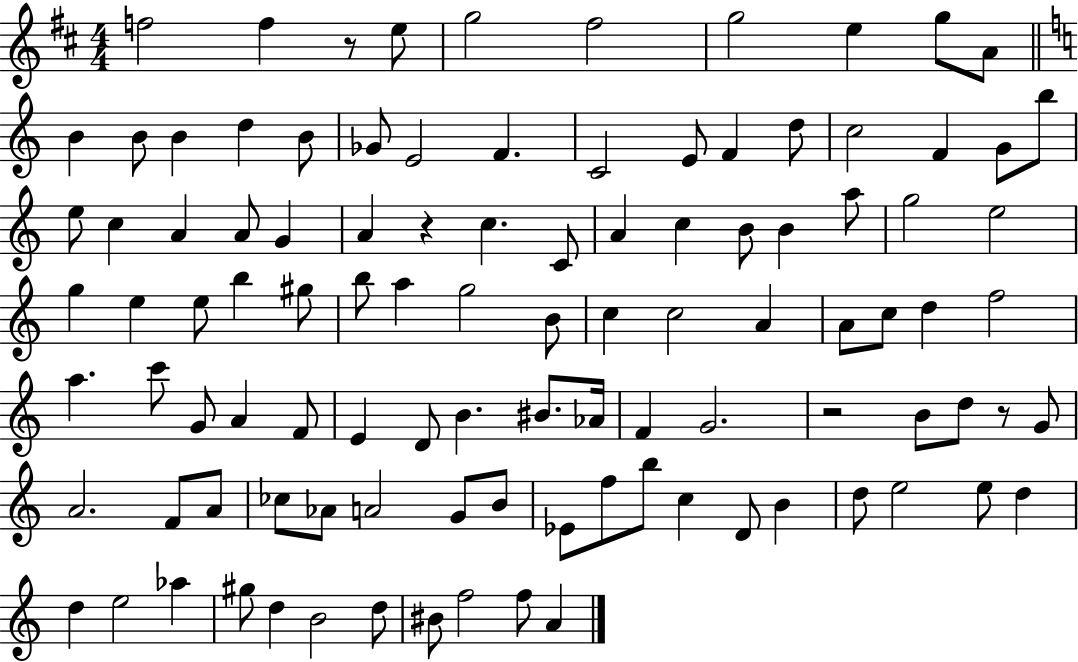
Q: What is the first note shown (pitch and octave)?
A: F5